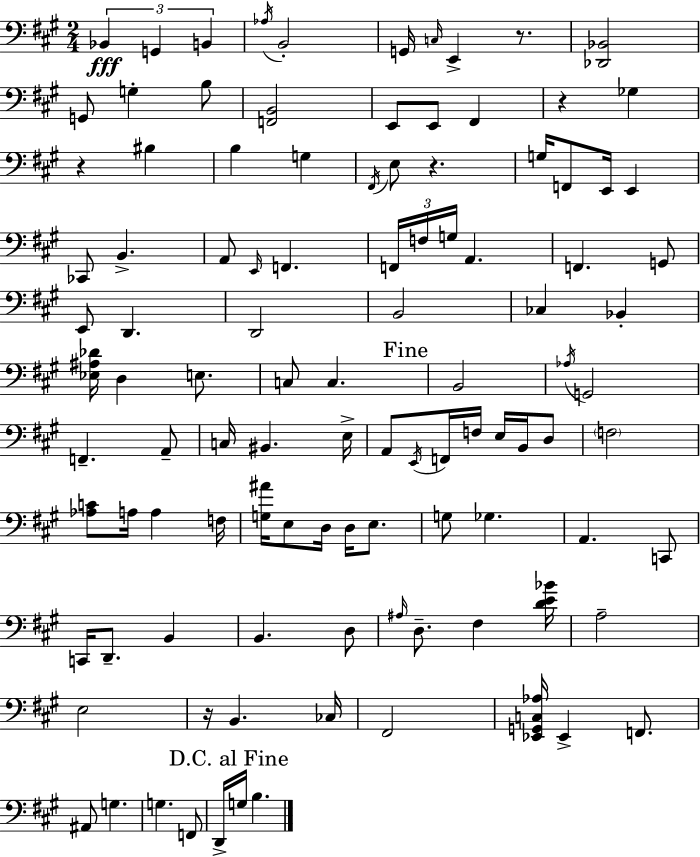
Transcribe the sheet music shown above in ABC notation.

X:1
T:
M:2/4
L:1/8
K:A clef=bass
(3!fff!_B,,2 =G,,2 =B,,2 | {/_A,/2} .B,,4 | =G,,/2 {=C,/2} !accent!E,,2 z3/2 | [_D,,_B,,]4 |
=G,, .=G,2 B, | [=F,,B,,]4 | E,, E,, F,,2 | z2 _G,2 |
z2 ^B,2 | B,2 =G,2 | {/F,,/2} E, z3 | =G,/2 =F,, E,,/2 E,,2 |
_C,, !accent!B,,3 | A,, {E,,/2} =F,,3 | (3=F,,/2 =F,/2 =G,/2 A,,3 | =F,,3 =G,, |
E,, D,,3 | D,,4 | B,,4 | _C,2 ._B,,2 |
[_E,^A,_D]/2 =D,2 =E,3/2 | =C, =C,3 "^Fine"| B,,4 | {/_A,/2} =G,,4 |
!tenuto!=F,,3 !tenuto!A,, | =C,/2 ^B,,3 !accent!E,/2 | A,, {/E,,/2} =F,,/2 =F,/2 E,/2 B,,/2 D, | =F,4 |
[_A,=C] =A,/2 =A,2 =F,/2 | [=G,^A]/2 E, D,/2 D,/2 E,3/2 | =G, _G,3 | A,,3 =C,, |
=C,,/2 !tenuto!D,,3/2 B,,2 | B,,3 D, | {^A,/2} !tenuto!D,3/2 F,2 [DE_B]/2 | !tenuto!A,4 |
E,4 | z/2 B,,3 _C,/2 | F,,4 | [_E,,=G,,=C,_A,]/2 !accent!_E,,2 =F,,3/2 |
^A,, =G,3 | =G,3 =F,, | !accent!D,,/2 =G,/2 B,3 "^D.C. al Fine"|]